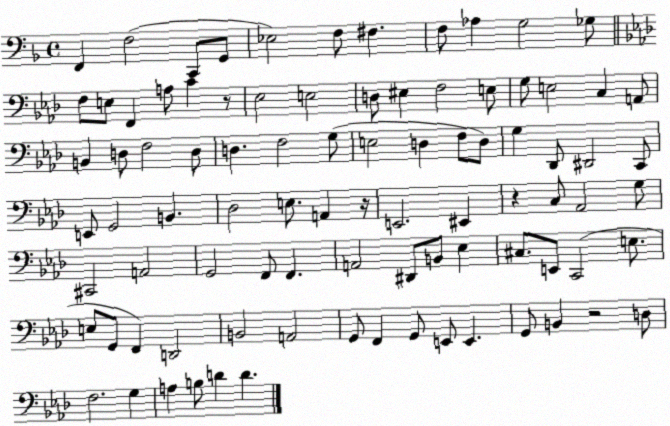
X:1
T:
M:C
L:1/8
K:F clef=bass
F,,2 (F,4 C,, G,, | _E,4) F, ^F,3 | F, _A,2 G,4 _G, ||
K:Ab clef=bass
F, =E, F,,2 =A, C2 z | E,4 =E,4 | =D, ^E,2 F,4 =E, | G, =E,4 C,2 =A,, |
=B,,2 =D, F,4 =D, | =D,3 F,4 (G, | =E,4 =D,2 F, =D,) | G,2 D,, ^D,,4 C,, |
=E,, G,,4 =B,,3 | D,4 =E,3/2 =A,,2 z/2 | =E,,6 ^E,,2 | z2 C, A,,4 G, |
^C,,4 =A,,4 | G,,4 F,, F,,3 | =A,,4 ^D,, =B,, E,2 | ^C,3/2 =E,, (=C,,4 =E,3/2 |
=E, G,, F,,2) =D,,4 | =B,,4 =A,,4 | G,, F,,2 G,, =E,, =E,,3 | G,, =B,,2 z4 =D, |
F,6 G,2 | =A,2 =B, =D2 =D3 |]